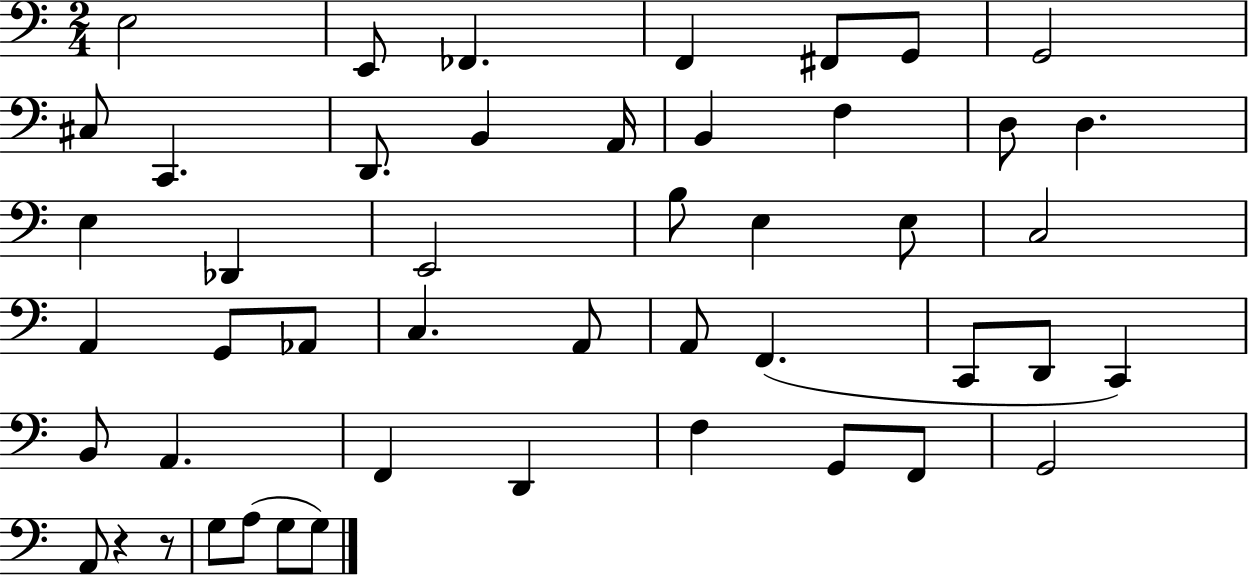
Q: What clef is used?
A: bass